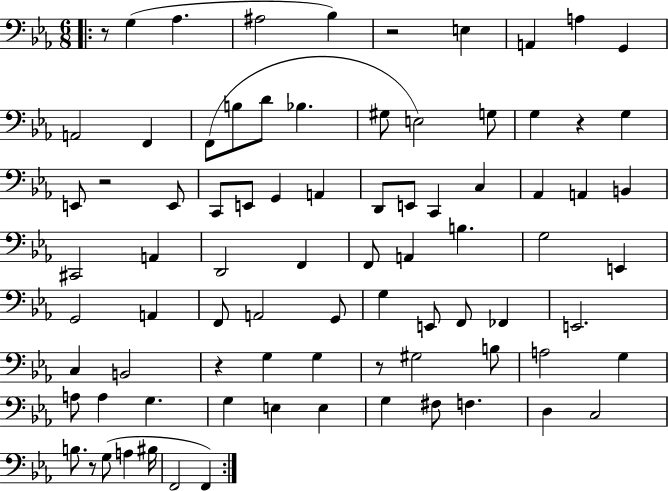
R/e G3/q Ab3/q. A#3/h Bb3/q R/h E3/q A2/q A3/q G2/q A2/h F2/q F2/e B3/e D4/e Bb3/q. G#3/e E3/h G3/e G3/q R/q G3/q E2/e R/h E2/e C2/e E2/e G2/q A2/q D2/e E2/e C2/q C3/q Ab2/q A2/q B2/q C#2/h A2/q D2/h F2/q F2/e A2/q B3/q. G3/h E2/q G2/h A2/q F2/e A2/h G2/e G3/q E2/e F2/e Fb2/q E2/h. C3/q B2/h R/q G3/q G3/q R/e G#3/h B3/e A3/h G3/q A3/e A3/q G3/q. G3/q E3/q E3/q G3/q F#3/e F3/q. D3/q C3/h B3/e. R/e G3/e A3/q B#3/s F2/h F2/q